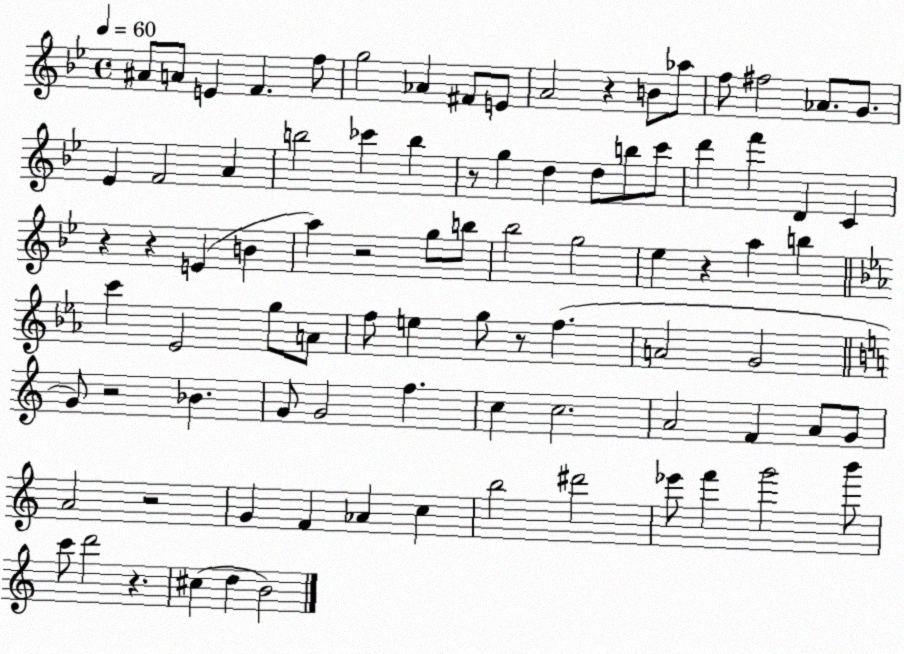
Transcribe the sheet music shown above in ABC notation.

X:1
T:
M:C
L:1/8
Q:1/4=60
K:Bb
^A =A =E2 F3 f | g4 _A2 ^F =E | A4 z2 =B _a | f ^f4 _A3/2 G3/2 |
E2 F4 A2 | =b4 _c'2 =b2 | z g2 d2 d =b c' | d'2 f'2 D2 C2 |
z2 z2 (=E2 =B2 | a2) z4 g =b | b4 g4 | e2 z2 a2 =b2 ||
K:Cm
c'2 E4 g =A | f =e2 g z (f3 | =A4 G4 ||
K:C
G) z4 _B3 | G G4 f3 | c2 c6 | A4 F2 A G |
A4 z4 | G2 F2 _A2 c2 | b4 ^d'4 | _e' f'2 g'4 b' |
c' d'4 z3 | (^c2 d2 B4) |]